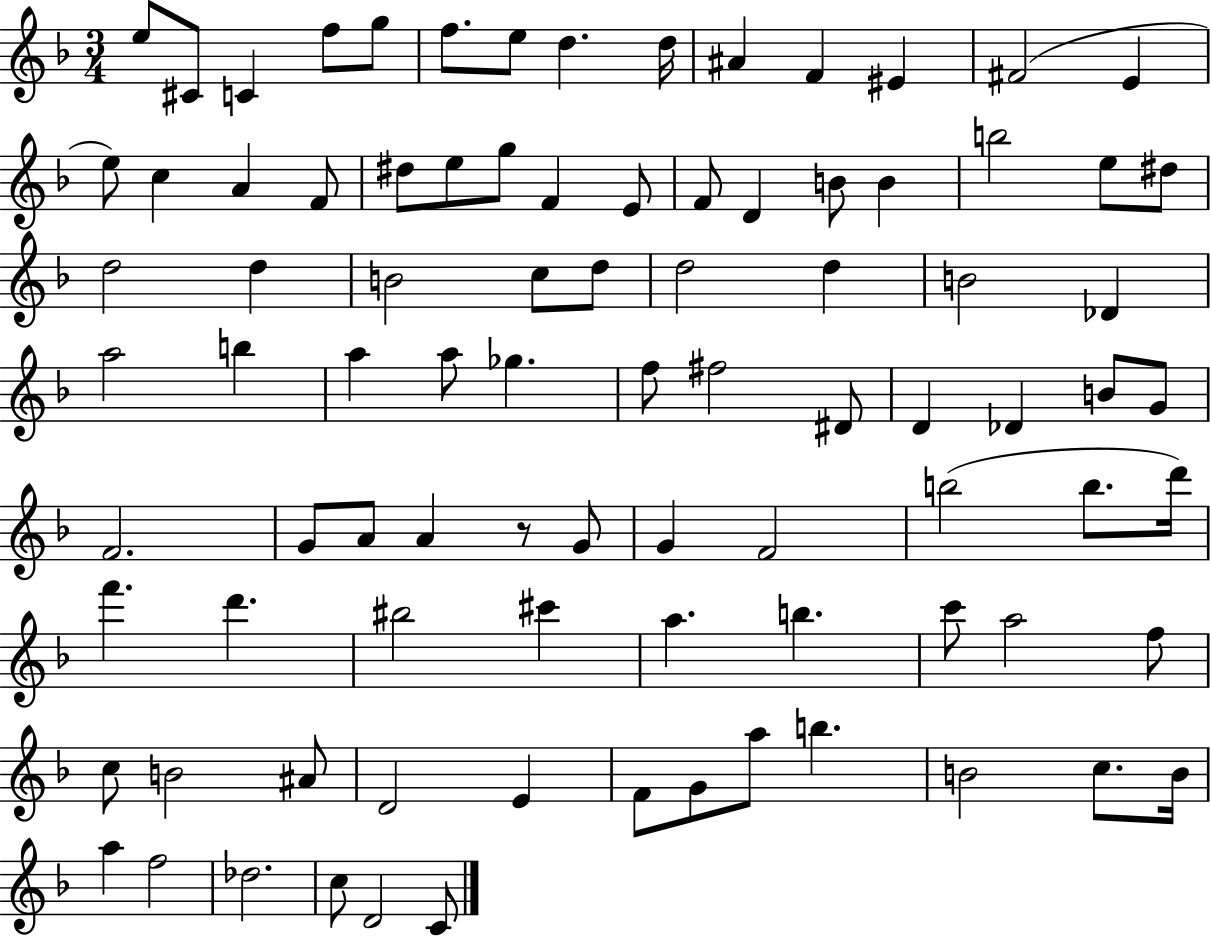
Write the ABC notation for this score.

X:1
T:
M:3/4
L:1/8
K:F
e ^C =C2 f g | f3/2 e d3 d/2 | ^A2 F2 ^E2 | (^F4 E2 |
e) c2 A2 F | ^d e g F2 E | F D2 =B =B2 | =b4 e ^d |
d4 d2 | =B4 c d | d4 d2 | =B4 _D2 |
a4 =b2 | a2 a _g3 | f ^f4 ^D | D2 _D2 =B G |
F6 | G A A2 z G | G2 F4 | (=b4 =b3/2 d'/2) |
f'3 d'3 | ^b4 ^c'2 | a3 =b3 | c' a4 f |
c =B4 ^A | D4 E2 | F G a =b3 | =B4 c3/2 =B/2 |
a2 f4 | _d6 | c D4 C |]